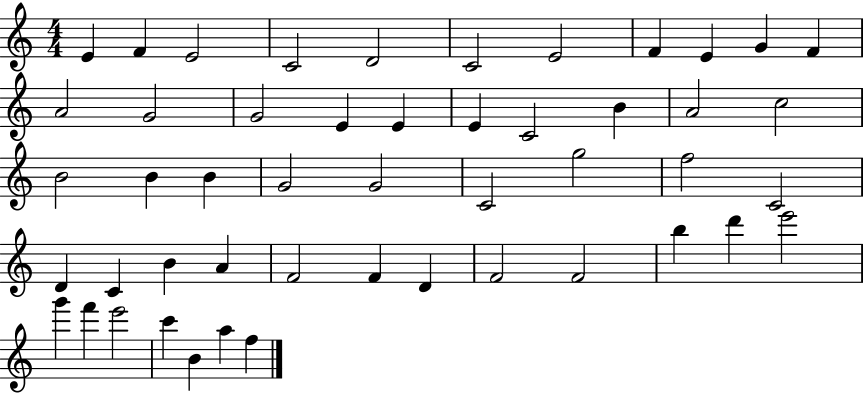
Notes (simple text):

E4/q F4/q E4/h C4/h D4/h C4/h E4/h F4/q E4/q G4/q F4/q A4/h G4/h G4/h E4/q E4/q E4/q C4/h B4/q A4/h C5/h B4/h B4/q B4/q G4/h G4/h C4/h G5/h F5/h C4/h D4/q C4/q B4/q A4/q F4/h F4/q D4/q F4/h F4/h B5/q D6/q E6/h G6/q F6/q E6/h C6/q B4/q A5/q F5/q